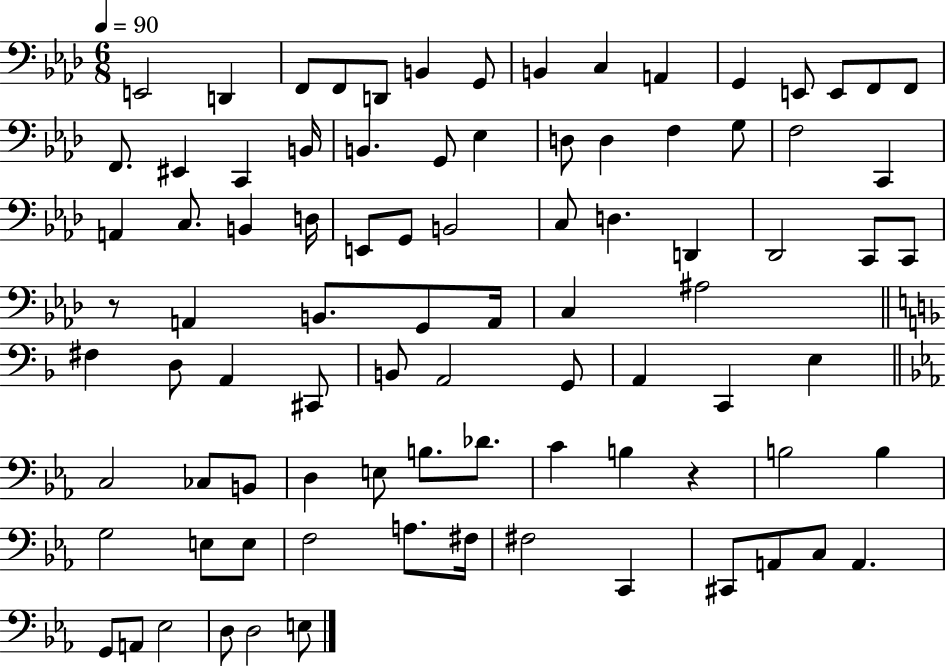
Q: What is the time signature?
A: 6/8